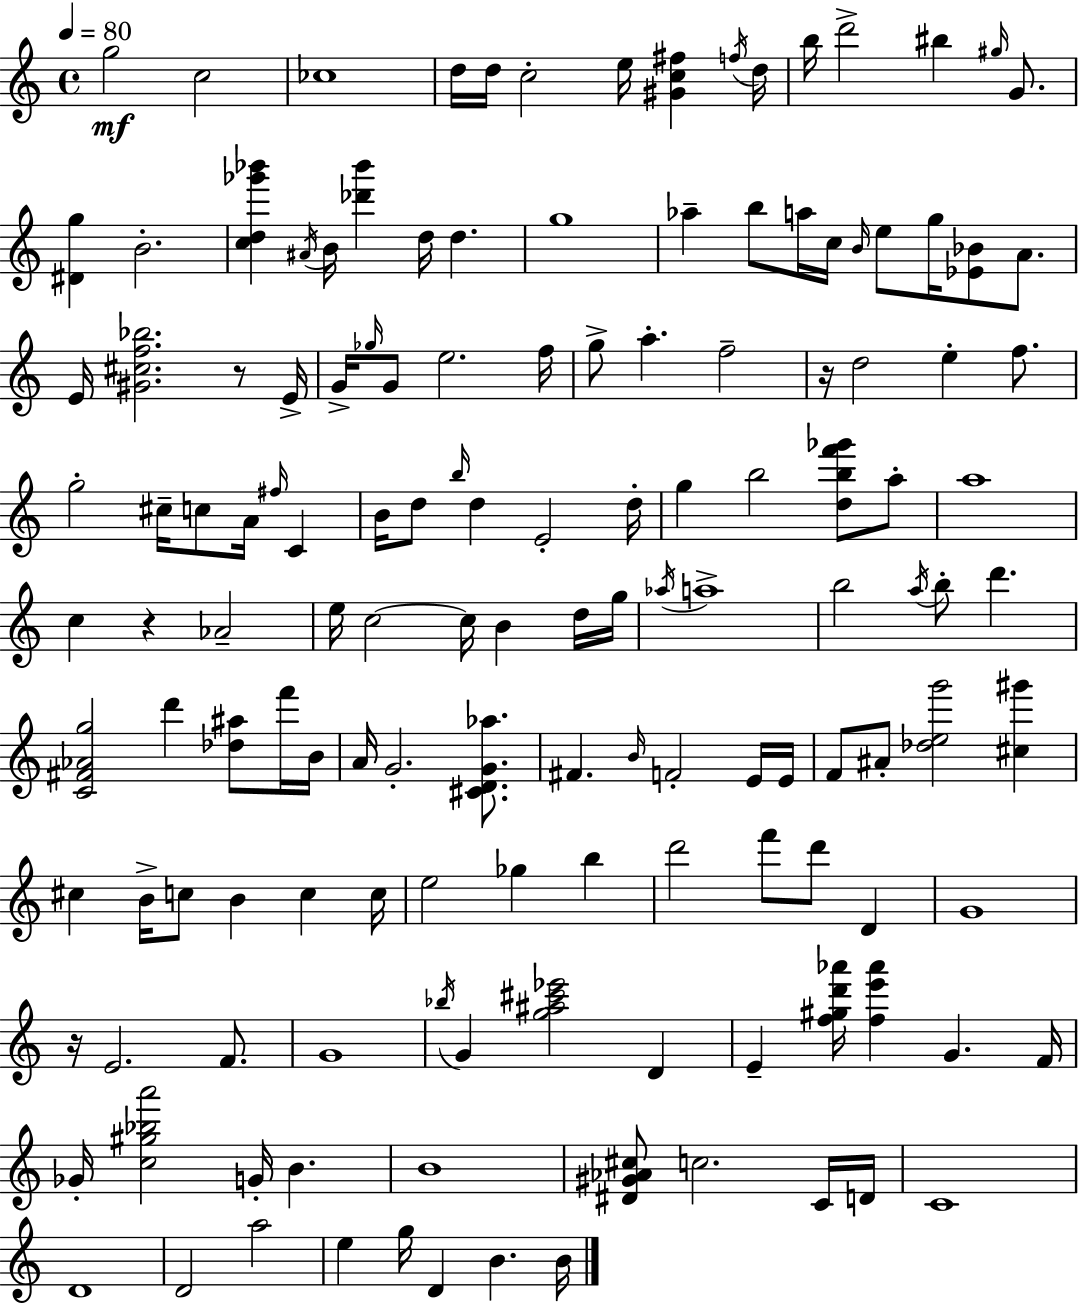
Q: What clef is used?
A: treble